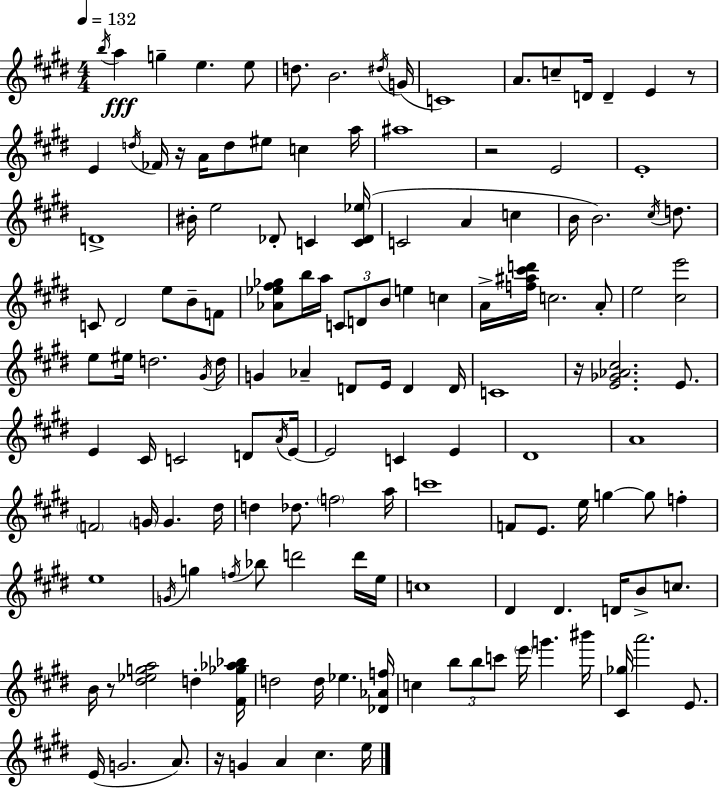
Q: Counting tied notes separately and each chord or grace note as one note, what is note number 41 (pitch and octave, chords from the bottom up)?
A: D#4